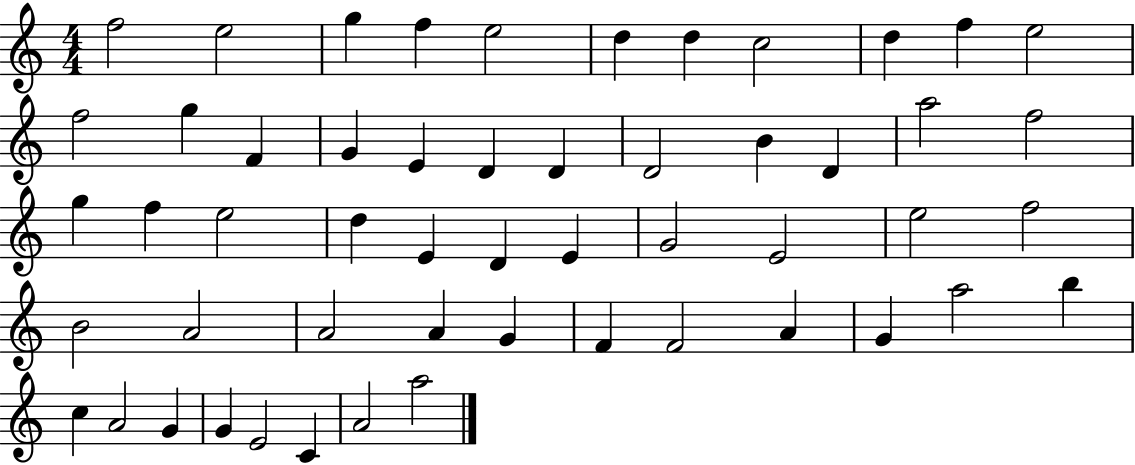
{
  \clef treble
  \numericTimeSignature
  \time 4/4
  \key c \major
  f''2 e''2 | g''4 f''4 e''2 | d''4 d''4 c''2 | d''4 f''4 e''2 | \break f''2 g''4 f'4 | g'4 e'4 d'4 d'4 | d'2 b'4 d'4 | a''2 f''2 | \break g''4 f''4 e''2 | d''4 e'4 d'4 e'4 | g'2 e'2 | e''2 f''2 | \break b'2 a'2 | a'2 a'4 g'4 | f'4 f'2 a'4 | g'4 a''2 b''4 | \break c''4 a'2 g'4 | g'4 e'2 c'4 | a'2 a''2 | \bar "|."
}